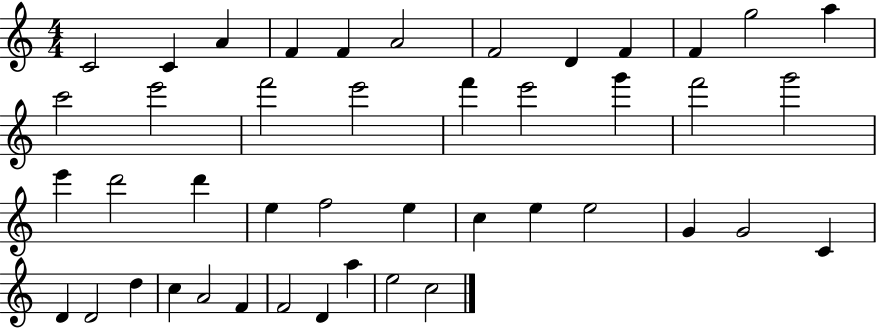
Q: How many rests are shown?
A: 0